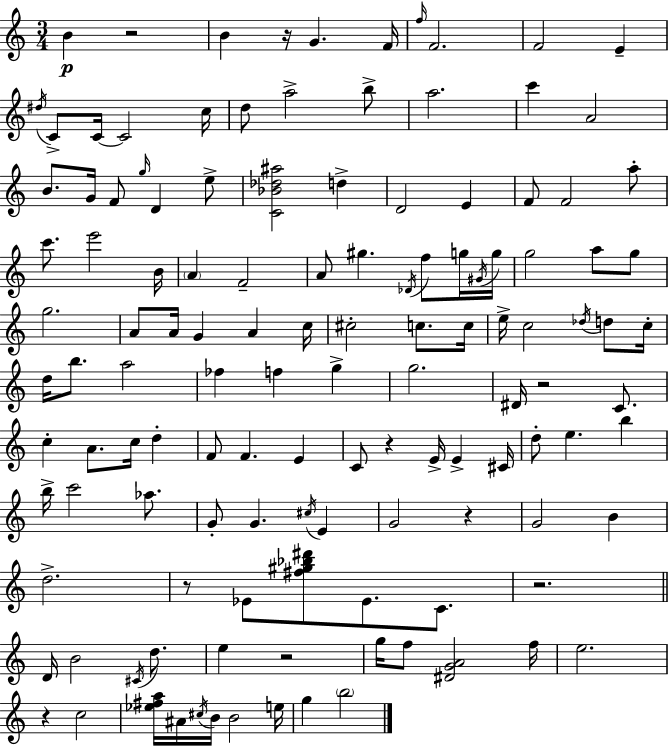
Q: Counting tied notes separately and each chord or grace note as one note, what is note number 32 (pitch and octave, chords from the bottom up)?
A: A5